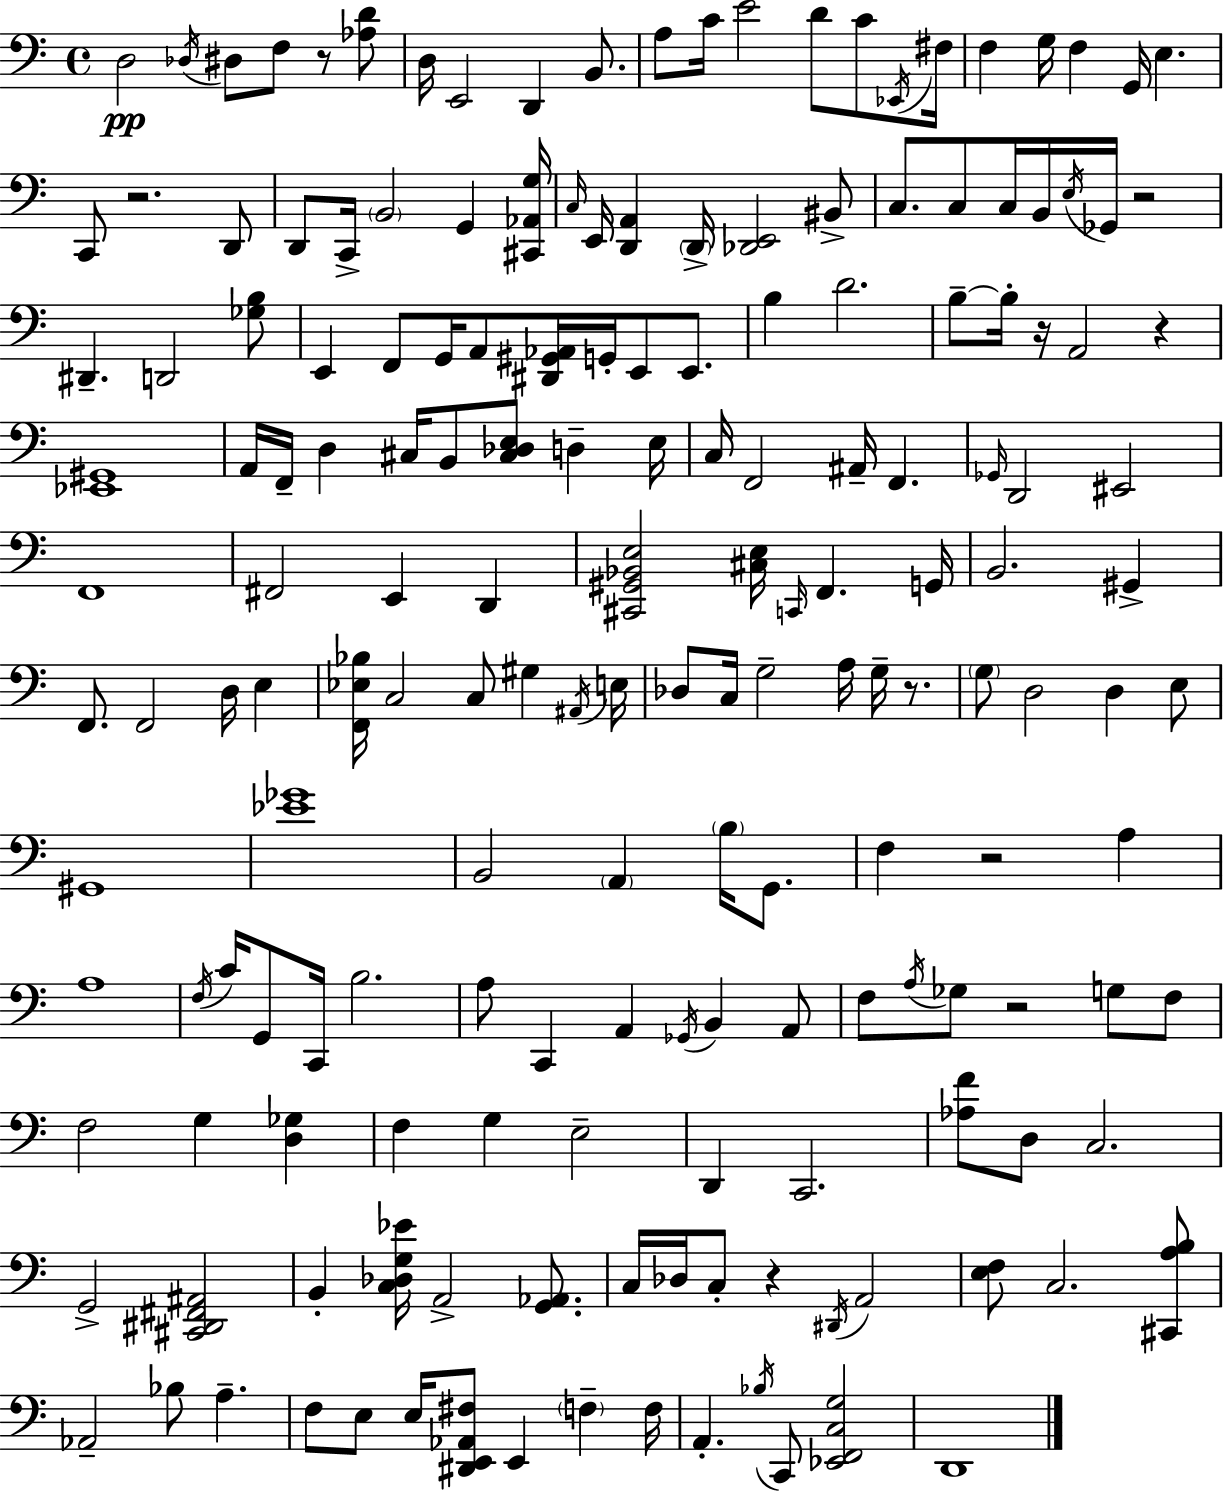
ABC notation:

X:1
T:
M:C
L:1/8
K:C clef=bass
!pp!D,4 {/_D,/2} ^D, F, z [_A,=D] | D,/2 E,,4 D,,2 B,,3/2 | A, C/2 E4 D C {/_E,,/2} ^F,/2 | F,2 G,/2 F,2 G,,/2 E,3 |
C,, z6 D,, | D,, !accent!C,,/2 B,,4 G,,2 [^C,,_A,,G,]/2 | {C,/2} E,,/2 [D,,A,,]2 !accent!D,,/2 [_D,,E,,]4 !accent!^B,, | C,3/2 C, C,/2 B,,/2 {/E,/2} _G,,/2 z4 |
!tenuto!^D,,3 =D,,4 [_G,B,] | E,,2 F,, G,,/2 A,, [^D,,^G,,_A,,]/2 .=G,,/2 E,, E,,3/2 | B,2 D6 | !tenuto!B,- .B,/2 z/2 A,,4 z2 |
[_E,,^G,,]8 | A,,/2 !tenuto!F,,/2 D,2 ^C,/2 B,, [^C,_D,E,] !tenuto!=D,2 E,/2 | C,/2 F,,4 !tenuto!^A,,/2 F,,3 | {_G,,/2} D,,4 ^E,,4 |
F,,8 | ^F,,4 E,,2 D,,2 | [^C,,^G,,_B,,E,]4 [^C,E,]/2 {=C,,/2} F,,3 =G,,/2 | B,,6 !accent!^G,,2 |
F,,3/2 F,,4 D,/2 E,2 | [F,,_E,_B,]/2 C,4 C, ^G,2 {/^A,,/2} =E,/2 | _D, C,/2 !tenuto!G,4 A,/2 !tenuto!G,/2 z3/2 | G, D,4 D,2 E, |
^G,,8 | [_E_G]8 | B,,4 A,,2 B,/2 G,,3/2 | F,2 z4 A,2 |
A,8 | {/F,/2} C/2 G,, C,,/2 B,6 | A, C,,2 A,,2 {/_G,,/2} B,,2 A,, | F, {/A,/2} _G, z4 =G, F, |
F,4 G,2 [D,_G,]2 | F,2 G,2 !tenuto!E,4 | D,,2 C,,6 | [_A,F] D, C,6 |
!accent!G,,4 [^C,,^D,,^F,,^A,,]4 | .B,,2 [C,_D,G,_E]/2 !accent!A,,4 [G,,_A,,]3/2 | C,/2 _D,/2 .C, z2 {/^D,,/2} A,,4 | [E,F,] C,6 [^C,,A,B,] |
!tenuto!_A,,4 _B, !tenuto!=A,3 | F, E, E,/2 [^D,,E,,_A,,^F,] E,,2 !tenuto!=F,2 =F,/2 | .A,,3 {/_B,/2} C,, [_E,,F,,C,G,]4 | D,,8 |]